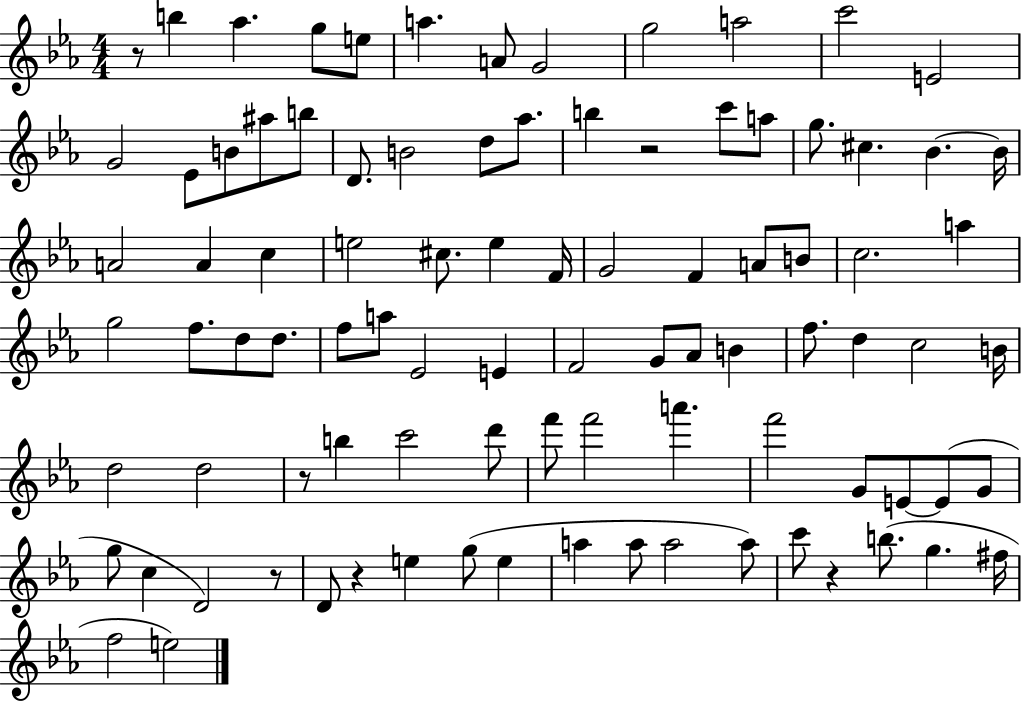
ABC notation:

X:1
T:
M:4/4
L:1/8
K:Eb
z =b2 a3 g =e | =a3 =A G4 | g4 =a4 | c'4 =E4 |
G4 E =B ^a =b | D3/2 =B4 d a3/2 | =b2 z4 c' =a | g3/2 ^c3 B3- B/2 |
=A4 =A2 c2 | =e4 ^c3/2 =e2 F/2 | G4 F2 =A =B | c6 =a2 |
g4 f3/2 d d3/2 | f =a E4 =E2 | F4 G A =B2 | f3/2 d2 c4 =B/2 |
d4 d4 | z =b2 c'4 d' | f' f'4 =a'3 | f'4 G =E- (=E G |
g c2 D4) z | D z2 =e2 (g =e2 | =a2 =a =a4 =a) | c' z2 (=b3/2 g3 ^f/2 |
f4 =e4) |]